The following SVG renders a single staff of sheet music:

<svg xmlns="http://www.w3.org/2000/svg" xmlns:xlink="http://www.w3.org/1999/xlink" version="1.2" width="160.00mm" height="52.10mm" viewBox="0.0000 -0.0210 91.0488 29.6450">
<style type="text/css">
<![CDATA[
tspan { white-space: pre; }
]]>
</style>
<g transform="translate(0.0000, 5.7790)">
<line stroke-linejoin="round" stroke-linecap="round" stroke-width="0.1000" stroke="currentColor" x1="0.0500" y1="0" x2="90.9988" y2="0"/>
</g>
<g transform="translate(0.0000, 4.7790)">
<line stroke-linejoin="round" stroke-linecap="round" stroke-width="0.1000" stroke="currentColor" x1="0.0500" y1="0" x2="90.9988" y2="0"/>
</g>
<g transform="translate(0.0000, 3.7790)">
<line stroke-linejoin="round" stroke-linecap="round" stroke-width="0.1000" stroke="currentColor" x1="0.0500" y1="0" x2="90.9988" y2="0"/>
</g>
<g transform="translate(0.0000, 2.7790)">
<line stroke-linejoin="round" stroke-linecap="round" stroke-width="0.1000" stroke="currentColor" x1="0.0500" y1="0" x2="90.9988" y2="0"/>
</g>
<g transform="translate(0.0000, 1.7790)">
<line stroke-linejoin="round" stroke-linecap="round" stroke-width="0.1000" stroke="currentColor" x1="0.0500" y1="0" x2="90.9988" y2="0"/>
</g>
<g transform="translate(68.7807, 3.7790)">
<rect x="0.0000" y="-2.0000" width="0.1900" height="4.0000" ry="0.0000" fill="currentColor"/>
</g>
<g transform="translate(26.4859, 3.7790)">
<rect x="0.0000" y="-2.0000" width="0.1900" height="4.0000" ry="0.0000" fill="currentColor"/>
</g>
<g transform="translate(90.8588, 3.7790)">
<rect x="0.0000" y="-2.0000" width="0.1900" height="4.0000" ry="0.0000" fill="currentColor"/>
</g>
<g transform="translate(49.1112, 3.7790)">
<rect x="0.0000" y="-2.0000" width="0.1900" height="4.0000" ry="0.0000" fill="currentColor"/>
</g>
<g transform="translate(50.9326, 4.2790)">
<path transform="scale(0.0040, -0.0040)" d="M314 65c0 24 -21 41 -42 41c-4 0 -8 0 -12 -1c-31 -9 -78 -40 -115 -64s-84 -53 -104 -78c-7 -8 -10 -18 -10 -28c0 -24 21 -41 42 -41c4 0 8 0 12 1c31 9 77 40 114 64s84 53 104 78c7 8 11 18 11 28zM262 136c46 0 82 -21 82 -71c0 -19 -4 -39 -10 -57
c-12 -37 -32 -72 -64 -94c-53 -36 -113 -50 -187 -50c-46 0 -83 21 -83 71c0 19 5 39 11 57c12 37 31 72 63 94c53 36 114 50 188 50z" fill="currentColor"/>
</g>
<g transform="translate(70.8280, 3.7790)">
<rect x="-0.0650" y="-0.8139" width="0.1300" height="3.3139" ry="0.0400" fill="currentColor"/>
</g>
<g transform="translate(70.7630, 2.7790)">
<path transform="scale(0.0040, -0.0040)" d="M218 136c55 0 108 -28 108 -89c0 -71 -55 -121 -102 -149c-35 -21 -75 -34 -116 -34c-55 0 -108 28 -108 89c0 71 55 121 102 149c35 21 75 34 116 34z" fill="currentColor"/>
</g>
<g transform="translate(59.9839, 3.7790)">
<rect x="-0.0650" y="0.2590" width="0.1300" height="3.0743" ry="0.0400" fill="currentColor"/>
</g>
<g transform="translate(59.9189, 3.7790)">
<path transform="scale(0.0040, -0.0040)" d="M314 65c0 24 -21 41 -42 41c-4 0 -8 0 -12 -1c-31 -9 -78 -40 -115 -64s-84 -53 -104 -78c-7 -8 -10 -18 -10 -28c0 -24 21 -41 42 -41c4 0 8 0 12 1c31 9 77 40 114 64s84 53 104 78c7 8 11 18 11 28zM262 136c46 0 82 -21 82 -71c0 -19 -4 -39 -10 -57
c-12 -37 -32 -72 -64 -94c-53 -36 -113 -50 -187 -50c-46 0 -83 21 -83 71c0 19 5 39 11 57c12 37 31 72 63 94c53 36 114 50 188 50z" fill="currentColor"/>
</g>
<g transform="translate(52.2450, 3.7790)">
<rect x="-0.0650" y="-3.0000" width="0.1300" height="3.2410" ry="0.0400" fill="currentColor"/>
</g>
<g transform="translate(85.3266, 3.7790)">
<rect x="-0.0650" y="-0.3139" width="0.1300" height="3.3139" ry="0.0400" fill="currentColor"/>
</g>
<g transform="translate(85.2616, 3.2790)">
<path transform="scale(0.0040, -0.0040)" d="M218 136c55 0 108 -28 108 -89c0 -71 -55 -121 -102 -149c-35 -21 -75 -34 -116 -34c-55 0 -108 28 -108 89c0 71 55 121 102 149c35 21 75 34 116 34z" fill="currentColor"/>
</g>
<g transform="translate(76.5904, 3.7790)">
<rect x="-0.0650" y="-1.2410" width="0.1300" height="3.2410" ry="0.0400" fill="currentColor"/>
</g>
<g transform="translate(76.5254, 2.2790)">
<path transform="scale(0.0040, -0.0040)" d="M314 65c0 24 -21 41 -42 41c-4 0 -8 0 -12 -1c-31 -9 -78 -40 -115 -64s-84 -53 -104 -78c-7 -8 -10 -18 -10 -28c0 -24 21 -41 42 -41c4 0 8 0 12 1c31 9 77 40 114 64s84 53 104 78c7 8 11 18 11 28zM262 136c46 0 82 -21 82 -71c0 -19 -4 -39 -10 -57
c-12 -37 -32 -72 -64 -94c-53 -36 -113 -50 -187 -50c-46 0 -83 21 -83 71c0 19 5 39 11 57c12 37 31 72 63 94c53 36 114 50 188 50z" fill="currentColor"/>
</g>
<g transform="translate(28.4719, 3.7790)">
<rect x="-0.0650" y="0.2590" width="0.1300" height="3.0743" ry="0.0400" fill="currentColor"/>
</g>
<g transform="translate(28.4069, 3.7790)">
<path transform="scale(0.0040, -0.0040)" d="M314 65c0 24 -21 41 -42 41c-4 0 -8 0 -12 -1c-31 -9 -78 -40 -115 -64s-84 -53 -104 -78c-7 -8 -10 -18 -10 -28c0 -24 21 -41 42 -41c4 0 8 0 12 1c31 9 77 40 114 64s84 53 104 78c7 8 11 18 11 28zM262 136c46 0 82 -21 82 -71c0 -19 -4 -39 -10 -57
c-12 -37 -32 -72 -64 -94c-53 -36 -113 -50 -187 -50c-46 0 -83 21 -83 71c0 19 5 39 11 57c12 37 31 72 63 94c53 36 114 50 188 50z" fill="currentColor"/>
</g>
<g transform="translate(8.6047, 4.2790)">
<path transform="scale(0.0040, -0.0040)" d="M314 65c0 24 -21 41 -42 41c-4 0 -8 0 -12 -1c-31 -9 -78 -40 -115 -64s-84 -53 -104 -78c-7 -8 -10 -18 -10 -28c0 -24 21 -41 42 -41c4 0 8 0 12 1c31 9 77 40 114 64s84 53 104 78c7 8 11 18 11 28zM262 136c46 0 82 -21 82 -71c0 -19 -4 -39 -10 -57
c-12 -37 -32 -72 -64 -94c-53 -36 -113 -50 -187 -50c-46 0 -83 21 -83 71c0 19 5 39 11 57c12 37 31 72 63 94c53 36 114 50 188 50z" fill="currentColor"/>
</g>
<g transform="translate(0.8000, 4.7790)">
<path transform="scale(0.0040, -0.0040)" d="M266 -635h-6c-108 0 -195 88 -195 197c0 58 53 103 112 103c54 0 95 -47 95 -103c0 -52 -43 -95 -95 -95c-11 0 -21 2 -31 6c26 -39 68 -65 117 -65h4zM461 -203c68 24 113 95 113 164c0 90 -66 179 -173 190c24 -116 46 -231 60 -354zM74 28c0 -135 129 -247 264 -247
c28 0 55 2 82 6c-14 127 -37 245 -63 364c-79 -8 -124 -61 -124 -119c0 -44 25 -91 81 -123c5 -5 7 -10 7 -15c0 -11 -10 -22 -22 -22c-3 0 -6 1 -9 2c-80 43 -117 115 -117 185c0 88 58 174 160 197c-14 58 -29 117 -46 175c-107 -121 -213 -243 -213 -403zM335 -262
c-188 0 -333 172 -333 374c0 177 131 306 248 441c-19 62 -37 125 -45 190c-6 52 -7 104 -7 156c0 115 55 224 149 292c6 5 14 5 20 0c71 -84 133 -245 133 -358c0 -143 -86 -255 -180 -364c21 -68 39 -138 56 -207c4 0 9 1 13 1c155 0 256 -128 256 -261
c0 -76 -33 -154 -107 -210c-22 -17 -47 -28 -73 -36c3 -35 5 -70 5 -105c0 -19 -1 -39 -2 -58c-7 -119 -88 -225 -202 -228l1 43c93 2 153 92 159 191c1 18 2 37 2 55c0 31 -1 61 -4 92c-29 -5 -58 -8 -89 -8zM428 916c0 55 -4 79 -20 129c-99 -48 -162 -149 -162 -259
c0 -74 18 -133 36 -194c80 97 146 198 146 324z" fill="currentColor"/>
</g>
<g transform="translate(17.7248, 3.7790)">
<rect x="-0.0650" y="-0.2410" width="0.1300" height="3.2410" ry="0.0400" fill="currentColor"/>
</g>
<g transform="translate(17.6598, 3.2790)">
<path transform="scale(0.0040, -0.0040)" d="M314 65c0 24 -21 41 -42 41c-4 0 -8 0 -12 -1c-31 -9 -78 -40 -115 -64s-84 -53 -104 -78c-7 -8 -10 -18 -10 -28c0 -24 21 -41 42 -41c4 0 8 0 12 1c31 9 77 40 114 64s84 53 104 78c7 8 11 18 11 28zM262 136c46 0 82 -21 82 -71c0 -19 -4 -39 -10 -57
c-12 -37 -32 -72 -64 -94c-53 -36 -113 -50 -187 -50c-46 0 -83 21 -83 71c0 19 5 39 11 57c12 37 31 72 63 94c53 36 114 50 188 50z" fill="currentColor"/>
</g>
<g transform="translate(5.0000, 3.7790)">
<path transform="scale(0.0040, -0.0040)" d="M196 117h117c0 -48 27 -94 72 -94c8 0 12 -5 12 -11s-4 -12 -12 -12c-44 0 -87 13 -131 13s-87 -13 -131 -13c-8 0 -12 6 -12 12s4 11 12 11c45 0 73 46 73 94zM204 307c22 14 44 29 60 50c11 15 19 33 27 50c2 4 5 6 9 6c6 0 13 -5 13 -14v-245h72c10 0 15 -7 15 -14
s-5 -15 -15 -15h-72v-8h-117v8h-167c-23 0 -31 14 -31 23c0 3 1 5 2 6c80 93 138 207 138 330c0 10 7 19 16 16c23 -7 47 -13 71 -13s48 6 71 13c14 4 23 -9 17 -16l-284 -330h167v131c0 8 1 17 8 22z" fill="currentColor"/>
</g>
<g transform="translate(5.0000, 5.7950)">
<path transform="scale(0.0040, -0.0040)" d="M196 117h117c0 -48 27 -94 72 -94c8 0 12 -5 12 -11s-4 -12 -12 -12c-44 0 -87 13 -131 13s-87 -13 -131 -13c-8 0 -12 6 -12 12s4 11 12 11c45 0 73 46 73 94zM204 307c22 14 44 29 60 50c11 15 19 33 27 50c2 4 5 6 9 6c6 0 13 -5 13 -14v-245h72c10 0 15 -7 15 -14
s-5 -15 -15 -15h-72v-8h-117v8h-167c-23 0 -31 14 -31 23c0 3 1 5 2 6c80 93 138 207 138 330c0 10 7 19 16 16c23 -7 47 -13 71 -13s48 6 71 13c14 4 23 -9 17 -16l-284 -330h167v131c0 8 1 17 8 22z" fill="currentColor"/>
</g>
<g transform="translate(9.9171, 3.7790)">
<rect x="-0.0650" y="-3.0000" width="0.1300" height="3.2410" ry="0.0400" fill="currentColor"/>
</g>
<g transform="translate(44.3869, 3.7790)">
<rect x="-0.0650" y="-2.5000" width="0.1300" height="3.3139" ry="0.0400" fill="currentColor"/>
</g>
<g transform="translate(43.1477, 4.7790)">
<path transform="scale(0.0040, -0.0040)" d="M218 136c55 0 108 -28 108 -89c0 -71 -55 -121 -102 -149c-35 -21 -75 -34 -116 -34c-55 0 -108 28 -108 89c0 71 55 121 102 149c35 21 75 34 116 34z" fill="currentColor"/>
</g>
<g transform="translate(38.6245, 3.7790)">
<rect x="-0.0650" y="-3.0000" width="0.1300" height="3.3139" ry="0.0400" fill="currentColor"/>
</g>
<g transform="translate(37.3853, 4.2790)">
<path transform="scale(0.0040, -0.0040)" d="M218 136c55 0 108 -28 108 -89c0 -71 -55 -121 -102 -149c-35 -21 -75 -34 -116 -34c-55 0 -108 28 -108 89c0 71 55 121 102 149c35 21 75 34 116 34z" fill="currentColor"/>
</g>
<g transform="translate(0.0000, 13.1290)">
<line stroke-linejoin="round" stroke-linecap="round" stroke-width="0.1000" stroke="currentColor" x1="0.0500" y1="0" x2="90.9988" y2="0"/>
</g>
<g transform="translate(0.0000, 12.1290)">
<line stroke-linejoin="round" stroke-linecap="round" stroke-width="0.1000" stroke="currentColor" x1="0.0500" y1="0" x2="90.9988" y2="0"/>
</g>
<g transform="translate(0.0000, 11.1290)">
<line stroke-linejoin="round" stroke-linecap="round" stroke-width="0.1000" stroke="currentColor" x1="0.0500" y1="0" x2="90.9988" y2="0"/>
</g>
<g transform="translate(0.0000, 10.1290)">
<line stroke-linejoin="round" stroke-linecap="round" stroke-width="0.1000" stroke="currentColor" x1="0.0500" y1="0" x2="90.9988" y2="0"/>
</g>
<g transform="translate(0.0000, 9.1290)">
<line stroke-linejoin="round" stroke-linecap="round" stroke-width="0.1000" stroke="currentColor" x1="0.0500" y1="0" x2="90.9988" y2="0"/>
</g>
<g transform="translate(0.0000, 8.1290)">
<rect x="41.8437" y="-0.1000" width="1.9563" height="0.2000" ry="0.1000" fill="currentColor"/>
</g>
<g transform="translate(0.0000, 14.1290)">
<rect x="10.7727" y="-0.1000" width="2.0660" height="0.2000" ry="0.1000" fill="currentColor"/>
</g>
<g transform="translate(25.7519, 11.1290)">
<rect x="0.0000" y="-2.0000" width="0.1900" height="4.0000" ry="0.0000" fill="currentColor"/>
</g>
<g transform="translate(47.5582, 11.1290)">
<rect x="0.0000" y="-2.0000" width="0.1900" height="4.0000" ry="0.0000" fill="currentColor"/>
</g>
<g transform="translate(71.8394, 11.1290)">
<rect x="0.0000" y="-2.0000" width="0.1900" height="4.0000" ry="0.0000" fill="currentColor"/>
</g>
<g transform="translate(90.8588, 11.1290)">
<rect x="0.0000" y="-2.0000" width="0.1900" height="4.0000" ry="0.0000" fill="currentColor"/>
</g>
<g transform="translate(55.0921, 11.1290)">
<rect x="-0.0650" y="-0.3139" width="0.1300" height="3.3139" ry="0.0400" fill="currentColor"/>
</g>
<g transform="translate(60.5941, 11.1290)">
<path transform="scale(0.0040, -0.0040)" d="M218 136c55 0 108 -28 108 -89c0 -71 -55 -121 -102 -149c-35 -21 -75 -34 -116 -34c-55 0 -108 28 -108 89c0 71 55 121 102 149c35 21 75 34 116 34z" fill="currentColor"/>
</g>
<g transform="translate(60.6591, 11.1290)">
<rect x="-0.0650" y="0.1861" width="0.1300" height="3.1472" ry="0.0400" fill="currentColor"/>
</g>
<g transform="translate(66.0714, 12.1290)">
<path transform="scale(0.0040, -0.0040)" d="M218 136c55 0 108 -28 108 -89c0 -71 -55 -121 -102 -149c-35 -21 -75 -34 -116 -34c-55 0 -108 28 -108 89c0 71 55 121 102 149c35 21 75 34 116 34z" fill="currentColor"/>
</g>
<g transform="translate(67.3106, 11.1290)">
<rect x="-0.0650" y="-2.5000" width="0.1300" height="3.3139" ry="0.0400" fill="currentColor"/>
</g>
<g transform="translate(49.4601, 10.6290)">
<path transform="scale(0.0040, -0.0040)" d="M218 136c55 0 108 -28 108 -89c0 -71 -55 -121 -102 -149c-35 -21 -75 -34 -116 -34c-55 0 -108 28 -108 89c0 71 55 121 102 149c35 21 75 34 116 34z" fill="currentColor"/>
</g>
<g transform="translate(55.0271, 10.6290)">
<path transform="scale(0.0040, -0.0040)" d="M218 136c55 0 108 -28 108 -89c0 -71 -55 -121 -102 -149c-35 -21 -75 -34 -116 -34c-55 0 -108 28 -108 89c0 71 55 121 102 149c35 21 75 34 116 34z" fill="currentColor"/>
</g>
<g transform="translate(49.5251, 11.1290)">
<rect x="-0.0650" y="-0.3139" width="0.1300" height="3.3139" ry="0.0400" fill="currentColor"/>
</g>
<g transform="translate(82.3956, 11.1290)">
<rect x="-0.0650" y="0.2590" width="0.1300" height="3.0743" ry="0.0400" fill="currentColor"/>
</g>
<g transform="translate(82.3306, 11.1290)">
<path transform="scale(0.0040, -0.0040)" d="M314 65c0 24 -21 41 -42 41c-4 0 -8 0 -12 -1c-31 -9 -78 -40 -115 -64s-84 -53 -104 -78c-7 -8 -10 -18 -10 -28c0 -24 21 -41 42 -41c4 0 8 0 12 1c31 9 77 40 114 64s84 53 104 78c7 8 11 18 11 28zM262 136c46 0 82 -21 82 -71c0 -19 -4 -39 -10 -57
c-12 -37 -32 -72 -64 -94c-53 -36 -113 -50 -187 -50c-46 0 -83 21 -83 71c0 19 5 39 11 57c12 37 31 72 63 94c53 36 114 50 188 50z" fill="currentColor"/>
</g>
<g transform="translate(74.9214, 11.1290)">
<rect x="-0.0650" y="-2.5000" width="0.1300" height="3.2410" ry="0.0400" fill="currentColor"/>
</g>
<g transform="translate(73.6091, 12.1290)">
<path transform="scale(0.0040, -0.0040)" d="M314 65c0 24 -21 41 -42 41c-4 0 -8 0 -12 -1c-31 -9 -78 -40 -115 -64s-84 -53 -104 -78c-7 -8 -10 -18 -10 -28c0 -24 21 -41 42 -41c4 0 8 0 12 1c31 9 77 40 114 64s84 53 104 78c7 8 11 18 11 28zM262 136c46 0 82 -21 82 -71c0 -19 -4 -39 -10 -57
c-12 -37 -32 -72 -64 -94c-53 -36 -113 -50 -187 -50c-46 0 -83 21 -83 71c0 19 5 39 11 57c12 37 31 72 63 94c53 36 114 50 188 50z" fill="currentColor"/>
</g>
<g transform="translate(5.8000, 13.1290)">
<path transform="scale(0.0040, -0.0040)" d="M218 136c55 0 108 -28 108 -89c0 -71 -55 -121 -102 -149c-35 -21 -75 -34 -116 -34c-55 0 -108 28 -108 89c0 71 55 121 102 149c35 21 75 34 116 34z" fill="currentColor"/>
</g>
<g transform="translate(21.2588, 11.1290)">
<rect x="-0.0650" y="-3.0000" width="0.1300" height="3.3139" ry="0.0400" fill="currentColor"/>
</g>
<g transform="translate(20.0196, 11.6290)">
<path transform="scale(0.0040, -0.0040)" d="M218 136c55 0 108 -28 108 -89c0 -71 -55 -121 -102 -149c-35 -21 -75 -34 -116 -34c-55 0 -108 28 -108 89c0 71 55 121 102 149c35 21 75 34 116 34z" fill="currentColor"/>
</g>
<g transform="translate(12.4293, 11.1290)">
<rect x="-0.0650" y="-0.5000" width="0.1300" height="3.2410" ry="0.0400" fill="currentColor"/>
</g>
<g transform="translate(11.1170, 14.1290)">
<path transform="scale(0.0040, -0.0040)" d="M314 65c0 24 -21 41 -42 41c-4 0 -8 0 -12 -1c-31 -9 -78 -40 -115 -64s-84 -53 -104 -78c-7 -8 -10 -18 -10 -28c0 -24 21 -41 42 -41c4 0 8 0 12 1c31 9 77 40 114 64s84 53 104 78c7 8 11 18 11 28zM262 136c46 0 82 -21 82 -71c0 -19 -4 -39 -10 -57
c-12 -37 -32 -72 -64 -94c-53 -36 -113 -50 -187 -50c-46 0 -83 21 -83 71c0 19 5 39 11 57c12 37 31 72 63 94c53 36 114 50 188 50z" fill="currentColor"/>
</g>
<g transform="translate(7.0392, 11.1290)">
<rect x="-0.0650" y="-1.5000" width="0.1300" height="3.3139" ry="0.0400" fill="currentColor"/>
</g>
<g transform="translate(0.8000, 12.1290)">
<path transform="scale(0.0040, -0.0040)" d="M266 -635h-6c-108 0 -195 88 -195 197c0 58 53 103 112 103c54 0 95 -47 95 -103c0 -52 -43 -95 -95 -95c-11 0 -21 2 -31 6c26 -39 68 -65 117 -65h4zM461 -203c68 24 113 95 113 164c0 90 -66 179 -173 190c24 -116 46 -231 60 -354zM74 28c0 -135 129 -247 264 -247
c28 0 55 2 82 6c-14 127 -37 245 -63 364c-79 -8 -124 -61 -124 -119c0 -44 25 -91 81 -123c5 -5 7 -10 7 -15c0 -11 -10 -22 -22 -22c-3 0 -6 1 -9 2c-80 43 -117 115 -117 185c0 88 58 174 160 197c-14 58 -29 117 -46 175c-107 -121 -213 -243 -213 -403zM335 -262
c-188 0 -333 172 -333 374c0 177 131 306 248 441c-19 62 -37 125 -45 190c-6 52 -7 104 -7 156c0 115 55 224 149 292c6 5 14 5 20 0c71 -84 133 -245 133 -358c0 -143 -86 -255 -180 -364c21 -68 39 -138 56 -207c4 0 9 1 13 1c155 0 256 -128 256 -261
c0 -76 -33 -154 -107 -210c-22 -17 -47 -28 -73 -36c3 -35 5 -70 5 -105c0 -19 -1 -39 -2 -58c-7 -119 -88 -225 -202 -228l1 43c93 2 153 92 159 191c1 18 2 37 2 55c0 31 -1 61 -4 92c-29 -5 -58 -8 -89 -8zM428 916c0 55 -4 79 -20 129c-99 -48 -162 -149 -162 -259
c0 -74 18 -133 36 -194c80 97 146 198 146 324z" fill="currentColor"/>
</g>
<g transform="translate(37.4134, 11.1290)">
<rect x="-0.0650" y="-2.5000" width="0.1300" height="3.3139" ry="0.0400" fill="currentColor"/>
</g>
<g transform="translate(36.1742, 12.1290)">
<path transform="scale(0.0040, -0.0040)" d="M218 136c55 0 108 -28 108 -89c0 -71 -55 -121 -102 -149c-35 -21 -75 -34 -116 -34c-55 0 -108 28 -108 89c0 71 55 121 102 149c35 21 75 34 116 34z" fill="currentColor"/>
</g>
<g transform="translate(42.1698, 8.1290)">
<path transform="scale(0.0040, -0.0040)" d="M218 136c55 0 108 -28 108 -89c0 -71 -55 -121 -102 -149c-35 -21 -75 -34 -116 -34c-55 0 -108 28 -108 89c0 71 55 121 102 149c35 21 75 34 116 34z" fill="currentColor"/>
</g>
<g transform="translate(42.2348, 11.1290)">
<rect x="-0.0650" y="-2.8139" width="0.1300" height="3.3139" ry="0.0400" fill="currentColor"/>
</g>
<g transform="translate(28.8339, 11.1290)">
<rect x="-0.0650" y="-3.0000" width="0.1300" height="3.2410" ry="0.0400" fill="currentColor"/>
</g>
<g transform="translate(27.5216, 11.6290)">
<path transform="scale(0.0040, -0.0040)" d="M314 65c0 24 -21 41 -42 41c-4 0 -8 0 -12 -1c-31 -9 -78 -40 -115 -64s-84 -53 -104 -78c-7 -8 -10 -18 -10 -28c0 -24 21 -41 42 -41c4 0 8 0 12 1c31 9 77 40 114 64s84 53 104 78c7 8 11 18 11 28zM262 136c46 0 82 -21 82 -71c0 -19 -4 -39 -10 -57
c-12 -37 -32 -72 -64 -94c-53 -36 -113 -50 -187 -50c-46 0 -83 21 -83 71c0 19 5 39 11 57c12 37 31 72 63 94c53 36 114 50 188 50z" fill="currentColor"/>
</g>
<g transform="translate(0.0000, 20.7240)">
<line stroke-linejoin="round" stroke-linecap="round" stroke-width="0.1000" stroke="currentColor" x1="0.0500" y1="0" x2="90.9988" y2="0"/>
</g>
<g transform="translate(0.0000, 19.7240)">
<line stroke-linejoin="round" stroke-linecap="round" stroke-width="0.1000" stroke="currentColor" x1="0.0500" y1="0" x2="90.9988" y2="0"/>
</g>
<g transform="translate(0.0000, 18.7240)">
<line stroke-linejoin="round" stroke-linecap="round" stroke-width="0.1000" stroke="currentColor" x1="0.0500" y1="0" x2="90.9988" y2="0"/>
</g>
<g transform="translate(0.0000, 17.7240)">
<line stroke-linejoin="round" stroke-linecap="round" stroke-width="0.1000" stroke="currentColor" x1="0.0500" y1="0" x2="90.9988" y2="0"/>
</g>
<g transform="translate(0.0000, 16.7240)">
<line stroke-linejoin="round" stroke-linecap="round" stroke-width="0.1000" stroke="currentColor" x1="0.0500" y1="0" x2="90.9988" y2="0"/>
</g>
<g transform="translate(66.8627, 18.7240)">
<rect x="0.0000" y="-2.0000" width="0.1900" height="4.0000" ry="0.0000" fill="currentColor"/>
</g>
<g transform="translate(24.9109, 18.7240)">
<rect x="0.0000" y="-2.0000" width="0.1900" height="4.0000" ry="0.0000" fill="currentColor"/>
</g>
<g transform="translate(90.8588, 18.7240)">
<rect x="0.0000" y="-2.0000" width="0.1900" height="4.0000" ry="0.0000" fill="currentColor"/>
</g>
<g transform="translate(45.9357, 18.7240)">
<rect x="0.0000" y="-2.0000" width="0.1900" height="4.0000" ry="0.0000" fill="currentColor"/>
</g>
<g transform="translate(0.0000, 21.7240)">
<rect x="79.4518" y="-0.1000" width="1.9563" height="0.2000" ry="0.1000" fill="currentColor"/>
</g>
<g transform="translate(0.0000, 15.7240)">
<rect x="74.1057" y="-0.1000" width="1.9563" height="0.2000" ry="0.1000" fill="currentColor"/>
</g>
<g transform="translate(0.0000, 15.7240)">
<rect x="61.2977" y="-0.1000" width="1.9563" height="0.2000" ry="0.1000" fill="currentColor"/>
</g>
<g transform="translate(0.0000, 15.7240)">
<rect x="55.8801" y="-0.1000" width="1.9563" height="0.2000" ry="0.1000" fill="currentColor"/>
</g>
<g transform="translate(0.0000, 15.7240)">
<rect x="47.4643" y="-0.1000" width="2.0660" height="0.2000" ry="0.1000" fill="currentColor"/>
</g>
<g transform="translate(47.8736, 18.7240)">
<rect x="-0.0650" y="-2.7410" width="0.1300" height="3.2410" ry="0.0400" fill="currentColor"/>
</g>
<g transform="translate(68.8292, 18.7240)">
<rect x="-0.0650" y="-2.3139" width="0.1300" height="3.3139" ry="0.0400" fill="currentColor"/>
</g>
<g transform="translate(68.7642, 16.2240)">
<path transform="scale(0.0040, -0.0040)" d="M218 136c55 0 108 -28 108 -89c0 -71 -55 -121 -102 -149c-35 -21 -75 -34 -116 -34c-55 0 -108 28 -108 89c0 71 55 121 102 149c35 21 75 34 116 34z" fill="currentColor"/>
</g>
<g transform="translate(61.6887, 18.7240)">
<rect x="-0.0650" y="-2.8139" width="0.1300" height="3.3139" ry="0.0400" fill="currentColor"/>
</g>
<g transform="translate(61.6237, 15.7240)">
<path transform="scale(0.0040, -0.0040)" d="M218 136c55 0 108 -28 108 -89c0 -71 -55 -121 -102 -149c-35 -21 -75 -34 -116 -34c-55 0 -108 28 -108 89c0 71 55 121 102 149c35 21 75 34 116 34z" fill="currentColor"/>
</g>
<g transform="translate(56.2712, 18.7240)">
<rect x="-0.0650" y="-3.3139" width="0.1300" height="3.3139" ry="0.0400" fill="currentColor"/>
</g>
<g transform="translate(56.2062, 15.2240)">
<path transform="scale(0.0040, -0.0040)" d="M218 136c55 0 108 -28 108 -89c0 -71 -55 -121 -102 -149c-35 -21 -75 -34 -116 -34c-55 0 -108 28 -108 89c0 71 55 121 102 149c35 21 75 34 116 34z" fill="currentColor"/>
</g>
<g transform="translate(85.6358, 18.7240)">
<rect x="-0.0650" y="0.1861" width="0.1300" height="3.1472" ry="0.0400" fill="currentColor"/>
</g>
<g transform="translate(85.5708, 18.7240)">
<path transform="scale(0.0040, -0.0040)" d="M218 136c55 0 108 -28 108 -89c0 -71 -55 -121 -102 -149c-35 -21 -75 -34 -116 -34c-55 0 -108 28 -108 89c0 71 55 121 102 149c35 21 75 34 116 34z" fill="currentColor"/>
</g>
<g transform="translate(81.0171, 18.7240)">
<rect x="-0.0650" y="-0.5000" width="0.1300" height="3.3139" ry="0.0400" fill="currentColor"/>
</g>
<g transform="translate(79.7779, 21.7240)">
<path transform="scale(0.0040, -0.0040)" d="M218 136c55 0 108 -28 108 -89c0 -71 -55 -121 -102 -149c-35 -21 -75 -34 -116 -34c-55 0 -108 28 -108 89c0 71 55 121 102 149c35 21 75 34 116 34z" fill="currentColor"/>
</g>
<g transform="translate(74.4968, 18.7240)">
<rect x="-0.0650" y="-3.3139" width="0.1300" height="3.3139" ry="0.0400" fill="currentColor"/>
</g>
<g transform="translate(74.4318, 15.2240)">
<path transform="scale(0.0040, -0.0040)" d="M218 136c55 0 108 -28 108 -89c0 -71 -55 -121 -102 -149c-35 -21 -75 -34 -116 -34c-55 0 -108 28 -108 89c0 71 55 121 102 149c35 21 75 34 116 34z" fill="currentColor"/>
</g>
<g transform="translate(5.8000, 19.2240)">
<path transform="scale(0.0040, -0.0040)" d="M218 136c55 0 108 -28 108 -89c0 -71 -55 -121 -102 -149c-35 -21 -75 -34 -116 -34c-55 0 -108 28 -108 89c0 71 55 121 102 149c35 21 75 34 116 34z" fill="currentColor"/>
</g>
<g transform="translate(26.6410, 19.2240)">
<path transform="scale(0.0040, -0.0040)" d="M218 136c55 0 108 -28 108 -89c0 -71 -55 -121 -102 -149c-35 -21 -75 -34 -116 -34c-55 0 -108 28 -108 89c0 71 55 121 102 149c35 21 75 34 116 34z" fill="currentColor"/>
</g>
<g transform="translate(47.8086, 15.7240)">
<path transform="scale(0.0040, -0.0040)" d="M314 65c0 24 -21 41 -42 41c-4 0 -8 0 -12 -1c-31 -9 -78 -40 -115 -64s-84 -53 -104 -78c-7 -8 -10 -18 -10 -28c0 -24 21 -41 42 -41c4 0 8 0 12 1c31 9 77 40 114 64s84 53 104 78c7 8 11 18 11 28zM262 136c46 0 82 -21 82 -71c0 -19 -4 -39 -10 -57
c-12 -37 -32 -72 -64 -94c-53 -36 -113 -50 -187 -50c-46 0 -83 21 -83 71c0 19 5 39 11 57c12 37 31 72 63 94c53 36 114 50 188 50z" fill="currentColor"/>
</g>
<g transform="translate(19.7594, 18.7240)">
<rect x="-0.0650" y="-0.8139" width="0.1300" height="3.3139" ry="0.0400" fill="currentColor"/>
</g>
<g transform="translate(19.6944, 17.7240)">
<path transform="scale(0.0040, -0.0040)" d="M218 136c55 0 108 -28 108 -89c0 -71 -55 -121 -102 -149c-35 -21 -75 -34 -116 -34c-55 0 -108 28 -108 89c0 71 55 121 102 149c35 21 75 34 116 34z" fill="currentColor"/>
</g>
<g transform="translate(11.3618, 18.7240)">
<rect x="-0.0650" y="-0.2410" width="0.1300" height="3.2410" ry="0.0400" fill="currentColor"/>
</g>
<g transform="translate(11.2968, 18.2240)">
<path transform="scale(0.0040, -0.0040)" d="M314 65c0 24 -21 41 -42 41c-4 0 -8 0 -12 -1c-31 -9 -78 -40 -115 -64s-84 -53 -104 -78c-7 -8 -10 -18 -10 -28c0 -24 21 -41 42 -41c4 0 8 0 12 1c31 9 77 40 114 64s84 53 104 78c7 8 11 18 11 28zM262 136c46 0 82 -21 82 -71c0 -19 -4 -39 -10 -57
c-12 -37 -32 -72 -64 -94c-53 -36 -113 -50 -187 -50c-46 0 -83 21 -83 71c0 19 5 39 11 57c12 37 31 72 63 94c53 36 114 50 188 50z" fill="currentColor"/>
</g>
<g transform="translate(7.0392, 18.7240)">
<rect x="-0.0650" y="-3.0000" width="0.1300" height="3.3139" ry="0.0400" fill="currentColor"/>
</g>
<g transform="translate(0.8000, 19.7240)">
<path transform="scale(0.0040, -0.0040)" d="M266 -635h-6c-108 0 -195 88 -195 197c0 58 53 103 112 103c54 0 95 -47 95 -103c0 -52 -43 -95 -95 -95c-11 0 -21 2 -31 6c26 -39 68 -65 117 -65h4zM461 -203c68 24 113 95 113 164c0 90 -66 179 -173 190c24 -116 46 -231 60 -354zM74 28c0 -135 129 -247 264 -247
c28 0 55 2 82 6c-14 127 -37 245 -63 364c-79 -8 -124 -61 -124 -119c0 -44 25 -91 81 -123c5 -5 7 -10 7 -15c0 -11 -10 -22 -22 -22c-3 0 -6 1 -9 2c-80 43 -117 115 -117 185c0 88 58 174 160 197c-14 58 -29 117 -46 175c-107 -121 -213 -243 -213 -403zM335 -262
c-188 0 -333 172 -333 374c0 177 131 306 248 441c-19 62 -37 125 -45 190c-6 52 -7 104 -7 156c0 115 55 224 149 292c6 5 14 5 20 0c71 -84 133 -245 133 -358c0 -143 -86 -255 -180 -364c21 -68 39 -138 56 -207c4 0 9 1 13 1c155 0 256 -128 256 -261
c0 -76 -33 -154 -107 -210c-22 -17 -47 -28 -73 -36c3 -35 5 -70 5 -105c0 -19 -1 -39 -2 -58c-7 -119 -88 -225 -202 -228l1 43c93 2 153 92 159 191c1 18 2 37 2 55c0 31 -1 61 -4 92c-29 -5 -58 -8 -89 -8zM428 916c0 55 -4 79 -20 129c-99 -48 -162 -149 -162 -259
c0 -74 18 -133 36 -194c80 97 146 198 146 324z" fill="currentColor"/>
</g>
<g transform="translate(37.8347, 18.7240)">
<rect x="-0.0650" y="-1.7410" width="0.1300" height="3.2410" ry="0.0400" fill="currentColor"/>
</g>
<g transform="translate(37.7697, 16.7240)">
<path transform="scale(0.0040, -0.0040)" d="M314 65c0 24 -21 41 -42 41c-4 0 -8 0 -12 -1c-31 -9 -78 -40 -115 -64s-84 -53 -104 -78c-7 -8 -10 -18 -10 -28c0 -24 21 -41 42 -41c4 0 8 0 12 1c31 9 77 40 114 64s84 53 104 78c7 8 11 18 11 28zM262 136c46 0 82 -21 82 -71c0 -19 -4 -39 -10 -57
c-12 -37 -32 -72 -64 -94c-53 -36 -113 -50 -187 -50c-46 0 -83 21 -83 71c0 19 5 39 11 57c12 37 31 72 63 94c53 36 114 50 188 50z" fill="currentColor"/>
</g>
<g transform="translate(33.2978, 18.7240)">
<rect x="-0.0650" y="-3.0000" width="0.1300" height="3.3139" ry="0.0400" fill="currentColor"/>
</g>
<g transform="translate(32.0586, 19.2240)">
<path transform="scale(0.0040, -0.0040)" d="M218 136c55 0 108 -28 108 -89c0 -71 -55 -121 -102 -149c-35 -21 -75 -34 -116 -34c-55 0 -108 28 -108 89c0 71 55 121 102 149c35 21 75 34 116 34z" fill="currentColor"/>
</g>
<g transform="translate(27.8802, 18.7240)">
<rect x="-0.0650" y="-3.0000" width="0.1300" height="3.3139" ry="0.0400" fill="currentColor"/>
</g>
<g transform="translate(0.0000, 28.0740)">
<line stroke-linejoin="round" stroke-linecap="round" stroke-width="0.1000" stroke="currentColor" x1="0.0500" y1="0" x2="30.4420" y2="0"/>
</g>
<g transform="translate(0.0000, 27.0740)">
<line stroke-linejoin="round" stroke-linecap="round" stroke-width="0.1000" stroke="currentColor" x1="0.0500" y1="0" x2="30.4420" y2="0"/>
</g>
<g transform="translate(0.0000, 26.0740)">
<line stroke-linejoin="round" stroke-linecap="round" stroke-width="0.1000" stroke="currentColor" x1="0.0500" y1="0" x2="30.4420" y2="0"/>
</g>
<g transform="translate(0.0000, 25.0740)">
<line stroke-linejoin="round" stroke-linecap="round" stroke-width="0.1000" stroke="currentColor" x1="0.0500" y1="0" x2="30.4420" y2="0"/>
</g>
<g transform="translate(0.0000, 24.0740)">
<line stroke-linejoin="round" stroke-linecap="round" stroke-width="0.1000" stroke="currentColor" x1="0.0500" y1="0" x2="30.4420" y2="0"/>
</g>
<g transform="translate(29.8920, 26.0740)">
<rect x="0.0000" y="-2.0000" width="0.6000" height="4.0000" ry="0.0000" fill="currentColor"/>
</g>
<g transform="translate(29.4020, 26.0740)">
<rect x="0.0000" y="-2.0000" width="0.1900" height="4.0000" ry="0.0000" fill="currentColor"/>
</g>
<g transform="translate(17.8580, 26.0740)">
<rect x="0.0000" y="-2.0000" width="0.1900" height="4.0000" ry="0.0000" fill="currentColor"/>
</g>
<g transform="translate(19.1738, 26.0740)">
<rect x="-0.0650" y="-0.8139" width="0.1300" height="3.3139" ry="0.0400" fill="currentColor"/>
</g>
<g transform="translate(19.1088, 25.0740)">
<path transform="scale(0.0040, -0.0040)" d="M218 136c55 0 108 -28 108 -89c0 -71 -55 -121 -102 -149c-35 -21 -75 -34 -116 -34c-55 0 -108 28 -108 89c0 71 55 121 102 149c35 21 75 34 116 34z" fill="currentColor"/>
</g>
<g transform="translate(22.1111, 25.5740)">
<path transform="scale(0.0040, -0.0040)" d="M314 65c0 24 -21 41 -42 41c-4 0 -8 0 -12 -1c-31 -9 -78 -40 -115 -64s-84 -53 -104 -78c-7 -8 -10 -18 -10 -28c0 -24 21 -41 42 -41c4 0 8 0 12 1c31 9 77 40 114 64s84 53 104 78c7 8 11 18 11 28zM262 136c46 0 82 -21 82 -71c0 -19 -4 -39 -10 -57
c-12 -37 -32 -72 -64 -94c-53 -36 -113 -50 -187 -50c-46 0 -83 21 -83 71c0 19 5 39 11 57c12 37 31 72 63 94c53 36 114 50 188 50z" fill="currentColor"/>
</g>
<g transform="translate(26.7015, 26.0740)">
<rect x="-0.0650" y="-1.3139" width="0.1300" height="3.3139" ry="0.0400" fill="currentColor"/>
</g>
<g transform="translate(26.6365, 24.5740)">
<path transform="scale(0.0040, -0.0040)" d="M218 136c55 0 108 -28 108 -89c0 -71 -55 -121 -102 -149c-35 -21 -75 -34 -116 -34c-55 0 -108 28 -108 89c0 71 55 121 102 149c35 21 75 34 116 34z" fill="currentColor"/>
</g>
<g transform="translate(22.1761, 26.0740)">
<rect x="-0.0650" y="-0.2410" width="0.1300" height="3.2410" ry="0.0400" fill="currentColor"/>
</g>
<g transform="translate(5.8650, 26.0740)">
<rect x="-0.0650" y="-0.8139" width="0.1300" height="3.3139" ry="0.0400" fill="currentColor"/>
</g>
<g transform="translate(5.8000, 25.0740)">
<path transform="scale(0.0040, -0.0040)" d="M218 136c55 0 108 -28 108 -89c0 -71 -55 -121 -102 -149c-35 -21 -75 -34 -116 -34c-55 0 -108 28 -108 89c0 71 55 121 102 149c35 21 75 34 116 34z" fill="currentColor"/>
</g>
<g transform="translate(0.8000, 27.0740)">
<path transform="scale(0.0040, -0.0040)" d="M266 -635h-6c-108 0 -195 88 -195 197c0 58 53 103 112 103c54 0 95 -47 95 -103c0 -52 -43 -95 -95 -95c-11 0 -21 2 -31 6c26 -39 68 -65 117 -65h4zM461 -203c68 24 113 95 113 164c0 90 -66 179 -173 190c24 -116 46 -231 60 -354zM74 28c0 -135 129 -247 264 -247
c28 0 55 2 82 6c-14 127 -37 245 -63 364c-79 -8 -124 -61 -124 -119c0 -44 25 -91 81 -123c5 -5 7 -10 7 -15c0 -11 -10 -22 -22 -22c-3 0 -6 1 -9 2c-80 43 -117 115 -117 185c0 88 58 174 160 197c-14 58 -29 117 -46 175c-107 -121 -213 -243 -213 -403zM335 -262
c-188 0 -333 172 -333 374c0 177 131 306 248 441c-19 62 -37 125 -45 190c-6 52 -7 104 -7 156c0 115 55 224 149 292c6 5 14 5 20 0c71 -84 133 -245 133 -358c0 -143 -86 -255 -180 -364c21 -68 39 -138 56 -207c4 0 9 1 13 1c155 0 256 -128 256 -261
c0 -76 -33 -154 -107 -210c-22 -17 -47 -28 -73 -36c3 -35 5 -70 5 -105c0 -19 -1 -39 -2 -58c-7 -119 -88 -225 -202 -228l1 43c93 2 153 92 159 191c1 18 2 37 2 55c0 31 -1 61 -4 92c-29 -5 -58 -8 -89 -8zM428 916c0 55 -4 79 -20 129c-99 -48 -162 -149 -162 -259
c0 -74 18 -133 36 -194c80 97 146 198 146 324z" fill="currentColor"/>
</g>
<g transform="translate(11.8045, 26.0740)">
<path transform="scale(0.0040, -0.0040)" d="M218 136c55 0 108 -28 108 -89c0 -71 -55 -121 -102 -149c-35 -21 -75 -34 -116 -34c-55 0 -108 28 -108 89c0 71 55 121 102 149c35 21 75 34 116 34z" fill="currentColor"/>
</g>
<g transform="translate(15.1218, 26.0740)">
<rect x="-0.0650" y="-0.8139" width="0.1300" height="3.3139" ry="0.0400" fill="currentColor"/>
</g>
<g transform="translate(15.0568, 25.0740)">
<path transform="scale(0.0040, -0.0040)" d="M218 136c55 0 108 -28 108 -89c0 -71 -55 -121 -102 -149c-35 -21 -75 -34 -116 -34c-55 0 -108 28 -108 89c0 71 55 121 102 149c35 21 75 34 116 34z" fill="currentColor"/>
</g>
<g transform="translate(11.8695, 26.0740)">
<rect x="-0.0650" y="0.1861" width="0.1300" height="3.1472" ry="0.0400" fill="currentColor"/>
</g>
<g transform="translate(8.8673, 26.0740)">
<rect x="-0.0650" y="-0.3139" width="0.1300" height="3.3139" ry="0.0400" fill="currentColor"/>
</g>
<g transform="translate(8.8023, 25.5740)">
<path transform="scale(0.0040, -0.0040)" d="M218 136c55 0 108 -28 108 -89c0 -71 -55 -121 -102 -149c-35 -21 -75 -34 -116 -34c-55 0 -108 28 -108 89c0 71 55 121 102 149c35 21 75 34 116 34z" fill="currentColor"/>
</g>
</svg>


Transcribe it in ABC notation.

X:1
T:
M:4/4
L:1/8
K:C
A4 c4 | B4 A2 G2 | A4 B4 | d2 e4 c2 |
E2 C4 A2 | A4 G2 a2 | c2 c2 B2 G2 | G4 B4 |
A2 c4 d2 | A2 A2 f4 | a4 b2 a2 | g2 b2 C2 B2 |
d2 c2 B2 d2 | d2 c4 e2 |]